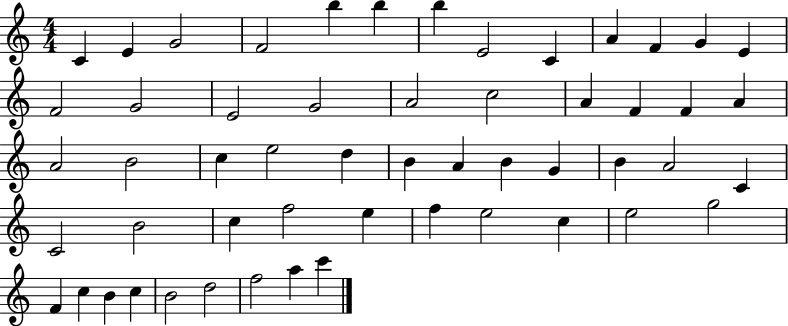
C4/q E4/q G4/h F4/h B5/q B5/q B5/q E4/h C4/q A4/q F4/q G4/q E4/q F4/h G4/h E4/h G4/h A4/h C5/h A4/q F4/q F4/q A4/q A4/h B4/h C5/q E5/h D5/q B4/q A4/q B4/q G4/q B4/q A4/h C4/q C4/h B4/h C5/q F5/h E5/q F5/q E5/h C5/q E5/h G5/h F4/q C5/q B4/q C5/q B4/h D5/h F5/h A5/q C6/q